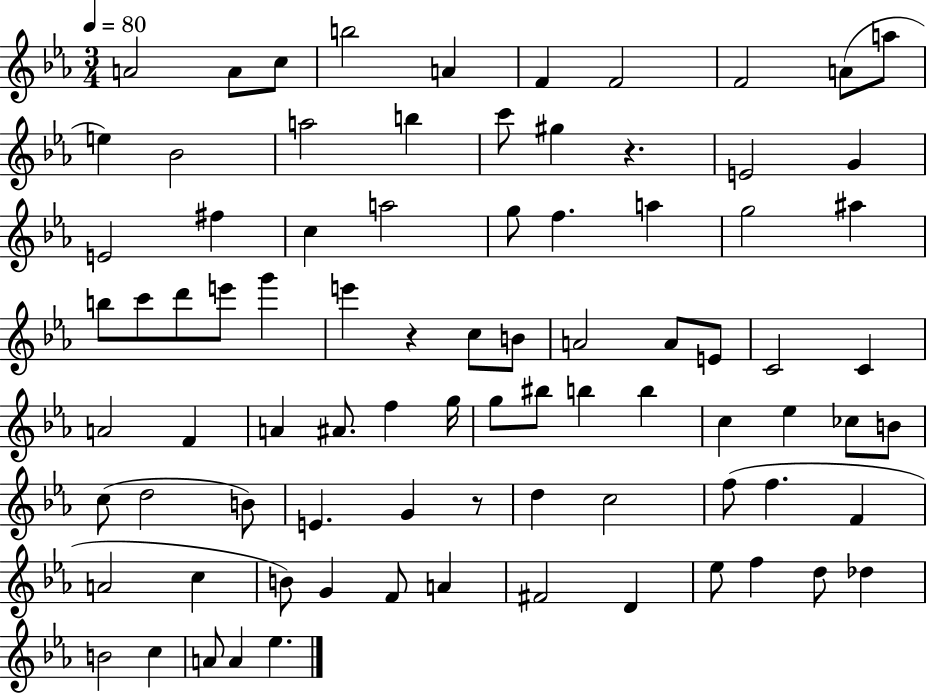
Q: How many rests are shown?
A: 3